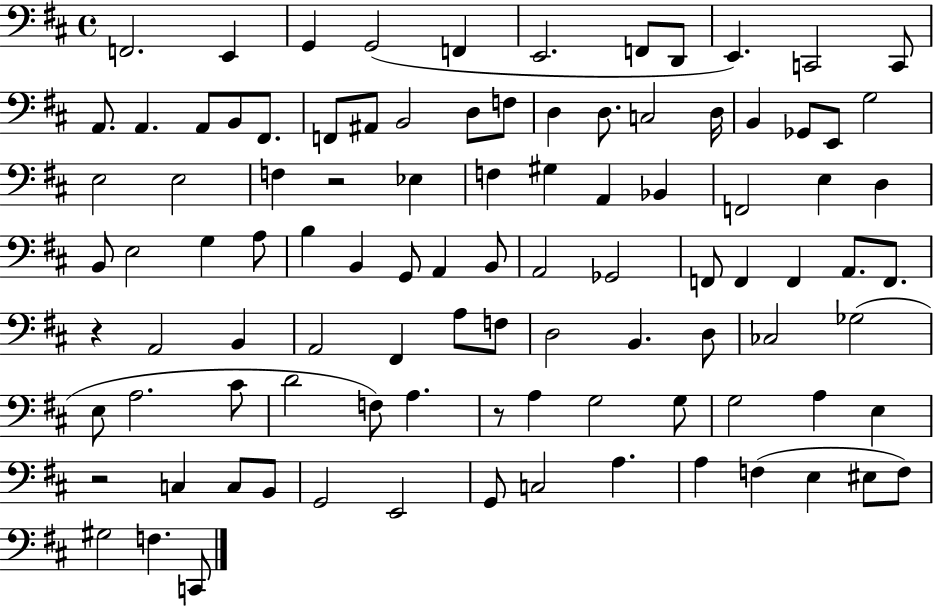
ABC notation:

X:1
T:
M:C
L:1/8
K:D clef=bass
=F,,6 E,,2 | G,,2 (G,,4 =F,,2 | E,,6 =F,, D,, | E,,3) =C,,4 =C,, |
A,,3/2 A,,3 A,, B,, F,,3/2 | =F,, ^A,, B,,4 D, =F, | D,2 D,3/2 =C,4 D,/2 | B,,2 _G,, E,, =G,4 |
E,4 E,4 | =F,2 z4 _E,2 | =F,2 ^G,2 A,,2 _B,,2 | =F,,4 E,2 D,2 |
B,, E,4 G,2 A, | B,2 B,,2 G,, A,,2 B,, | A,,4 _G,,4 | =F,, =F,,2 =F,,2 A,,3/2 =F,,3/2 |
z2 A,,4 B,,2 | A,,4 F,,2 A, =F, | D,4 B,,3 D, | _C,4 (_G,4 |
E, A,6 C | D4 =F,) A,3 | z A,2 G,4 G, | G,4 A,2 E,2 |
z4 =C,2 =C, B,, | G,,4 E,,4 | G,, =C,4 A,3 | A,2 (=F,2 E,2 ^E, =F,) |
^G,4 =F,3 =C,, |]